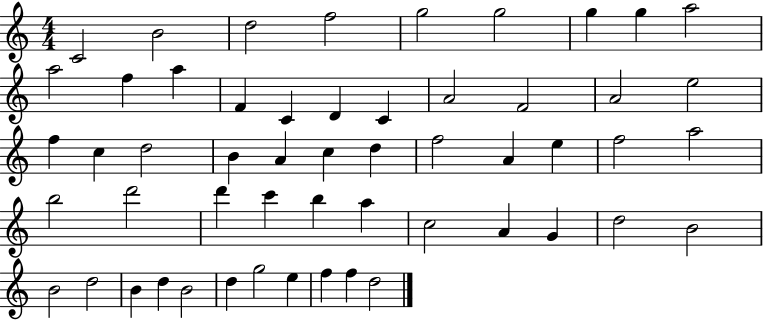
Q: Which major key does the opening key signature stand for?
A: C major